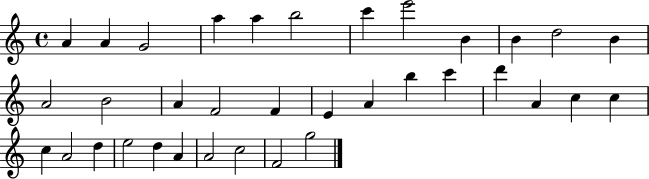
A4/q A4/q G4/h A5/q A5/q B5/h C6/q E6/h B4/q B4/q D5/h B4/q A4/h B4/h A4/q F4/h F4/q E4/q A4/q B5/q C6/q D6/q A4/q C5/q C5/q C5/q A4/h D5/q E5/h D5/q A4/q A4/h C5/h F4/h G5/h